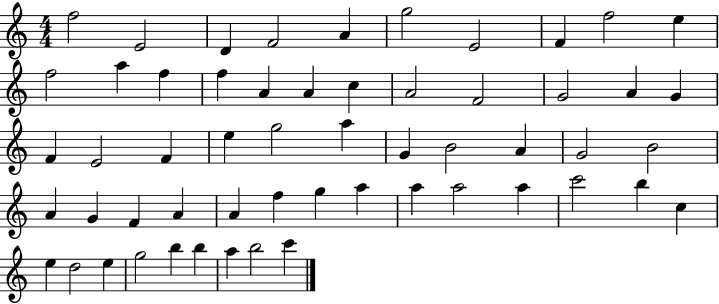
{
  \clef treble
  \numericTimeSignature
  \time 4/4
  \key c \major
  f''2 e'2 | d'4 f'2 a'4 | g''2 e'2 | f'4 f''2 e''4 | \break f''2 a''4 f''4 | f''4 a'4 a'4 c''4 | a'2 f'2 | g'2 a'4 g'4 | \break f'4 e'2 f'4 | e''4 g''2 a''4 | g'4 b'2 a'4 | g'2 b'2 | \break a'4 g'4 f'4 a'4 | a'4 f''4 g''4 a''4 | a''4 a''2 a''4 | c'''2 b''4 c''4 | \break e''4 d''2 e''4 | g''2 b''4 b''4 | a''4 b''2 c'''4 | \bar "|."
}